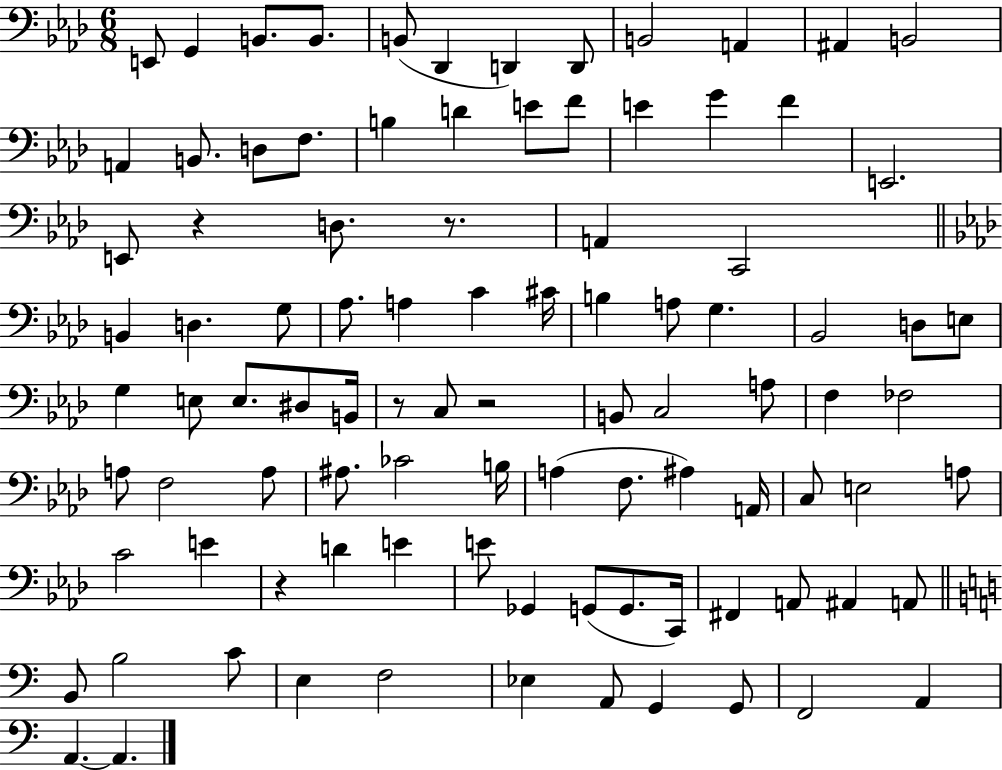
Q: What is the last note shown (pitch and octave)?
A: A2